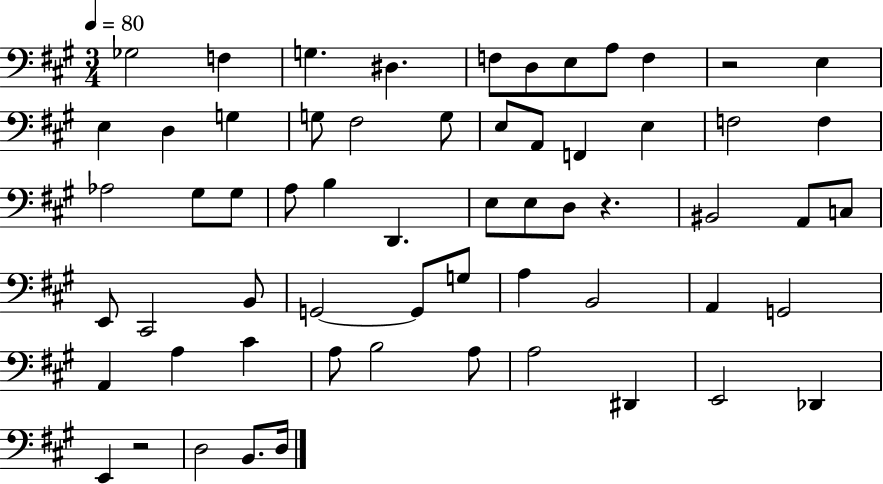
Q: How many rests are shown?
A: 3